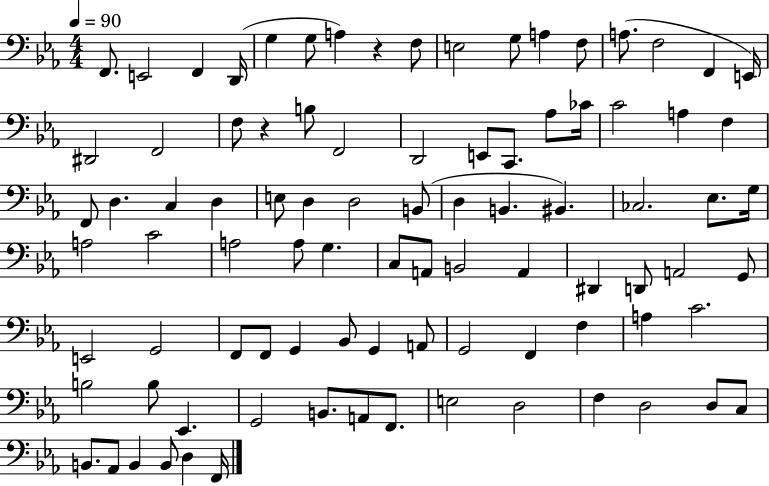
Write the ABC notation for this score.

X:1
T:
M:4/4
L:1/8
Q:1/4=90
K:Eb clef=bass
F,,3/2 =E,,4 F,,2 (D,,/2 | G,2 G, =A,2) z2 F, | =E,4 G, =A,2 F, | (=A,3/2 F,4 F,,2 =E,,/2) |
^D,,4 F,,4 | F, z2 =B, F,,4 | D,,4 =E,, C,,3/2 A, _C/2 | C4 =A,2 F,2 |
F,, D,3 C,2 D,2 | =E, D,2 D,4 (=B,, | D,2 =B,,3 ^B,,3) | _C,6 E,3/2 G,/2 |
=A,4 C4 | =A,4 =A, G,3 | C, =A,, =B,,4 =A,,2 | ^D,,2 =D,, =A,,4 G,, |
=E,,4 G,,4 | F,, F,, G,,2 B,, G,,2 =A,, | G,,4 F,,2 F,2 | =A,2 C6 |
=B,4 =B, E,,3 | G,,4 =B,,3/2 =A,, F,,3/2 | =E,4 D,4 | F,2 D,4 D, C, |
=B,,3/2 A,, =B,,2 =B,, D,2 F,,/2 |]